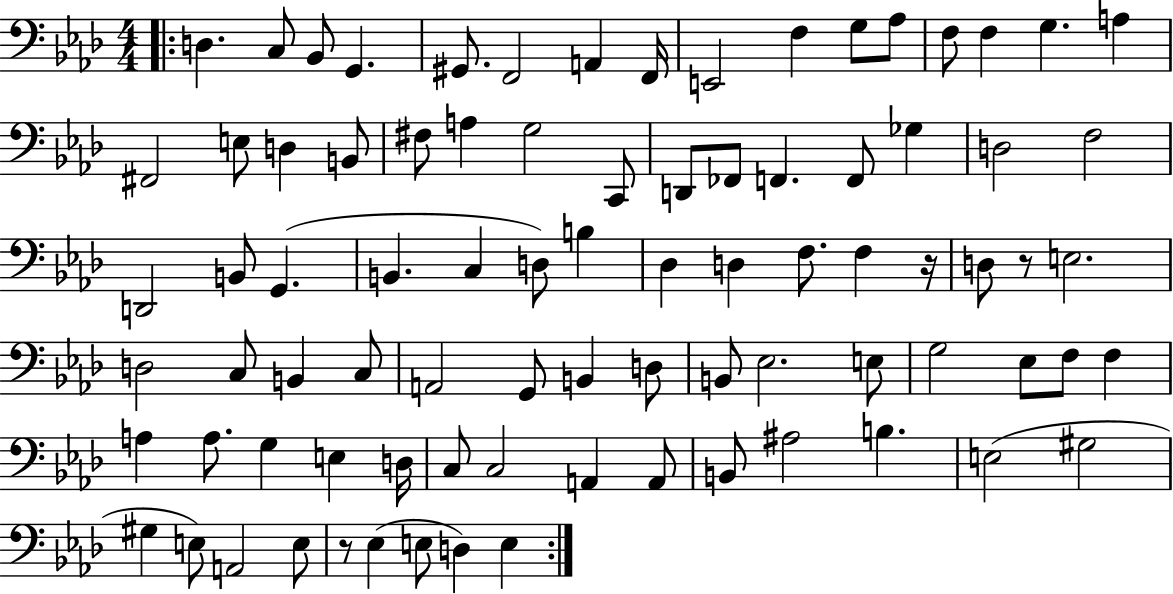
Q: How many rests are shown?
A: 3